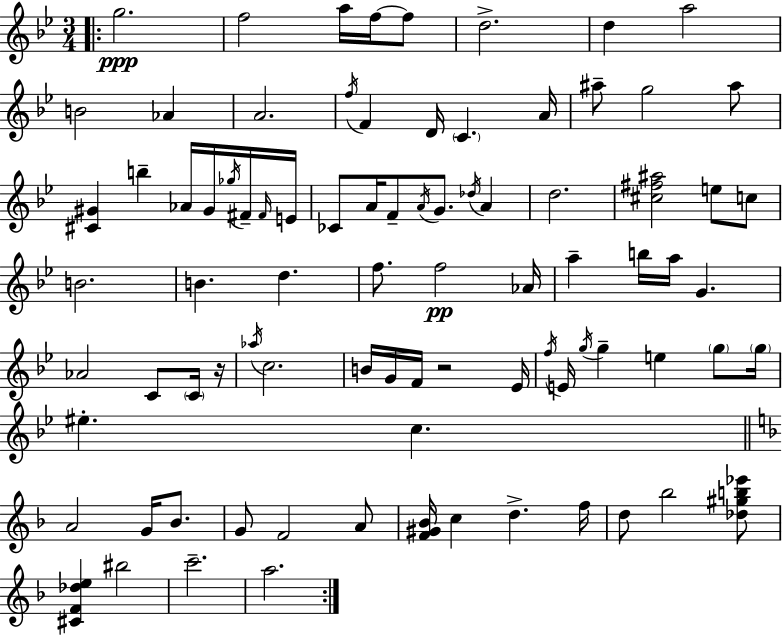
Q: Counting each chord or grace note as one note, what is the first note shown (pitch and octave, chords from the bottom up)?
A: G5